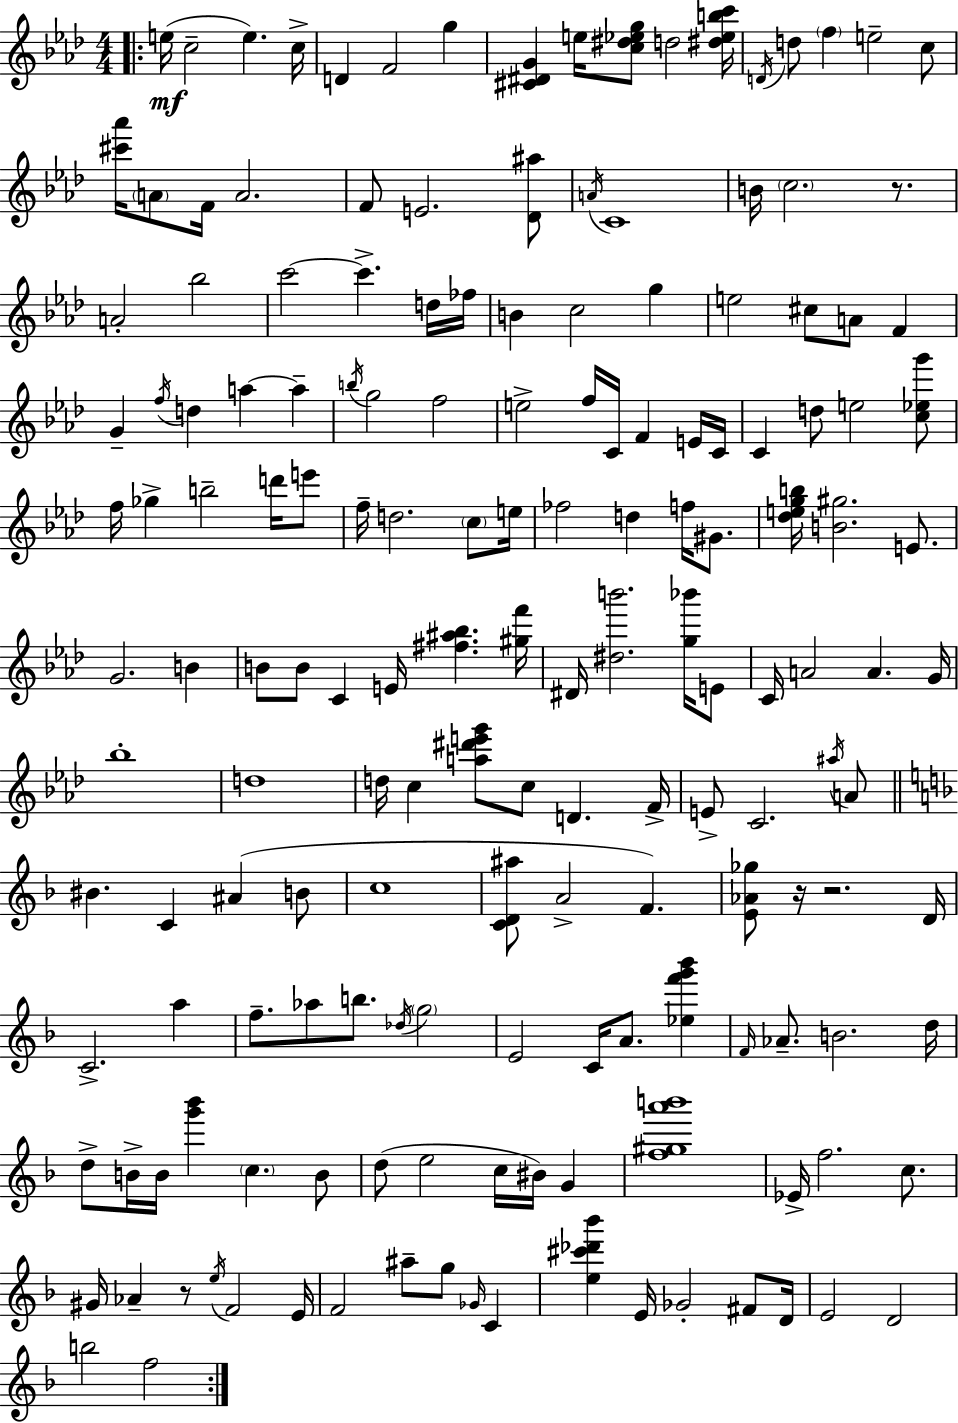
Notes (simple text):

E5/s C5/h E5/q. C5/s D4/q F4/h G5/q [C#4,D#4,G4]/q E5/s [C5,D#5,Eb5,G5]/e D5/h [D#5,Eb5,B5,C6]/s {D4/s} D5/e F5/q E5/h C5/e [C#6,Ab6]/s A4/e F4/s A4/h. F4/e E4/h. [Db4,A#5]/e {A4/s} C4/w B4/s C5/h. R/e. A4/h Bb5/h C6/h C6/q. D5/s Fb5/s B4/q C5/h G5/q E5/h C#5/e A4/e F4/q G4/q {F5/s} D5/q A5/q A5/q {B5/s} G5/h F5/h E5/h F5/s C4/s F4/q E4/s C4/s C4/q D5/e E5/h [C5,Eb5,G6]/e F5/s Gb5/q B5/h D6/s E6/e F5/s D5/h. C5/e E5/s Fb5/h D5/q F5/s G#4/e. [Db5,E5,G5,B5]/s [B4,G#5]/h. E4/e. G4/h. B4/q B4/e B4/e C4/q E4/s [F#5,A#5,Bb5]/q. [G#5,F6]/s D#4/s [D#5,B6]/h. [G5,Bb6]/s E4/e C4/s A4/h A4/q. G4/s Bb5/w D5/w D5/s C5/q [A5,D#6,E6,G6]/e C5/e D4/q. F4/s E4/e C4/h. {A#5/s} A4/e B#4/q. C4/q A#4/q B4/e C5/w [C4,D4,A#5]/e A4/h F4/q. [E4,Ab4,Gb5]/e R/s R/h. D4/s C4/h. A5/q F5/e. Ab5/e B5/e. {Db5/s} G5/h E4/h C4/s A4/e. [Eb5,F6,G6,Bb6]/q {F4/s} Ab4/e. B4/h. D5/s D5/e B4/s B4/s [G6,Bb6]/q C5/q. B4/e D5/e E5/h C5/s B#4/s G4/q [F5,G#5,A6,B6]/w Eb4/s F5/h. C5/e. G#4/s Ab4/q R/e {E5/s} F4/h E4/s F4/h A#5/e G5/e {Gb4/s} C4/q [E5,C#6,Db6,Bb6]/q E4/s Gb4/h F#4/e D4/s E4/h D4/h B5/h F5/h